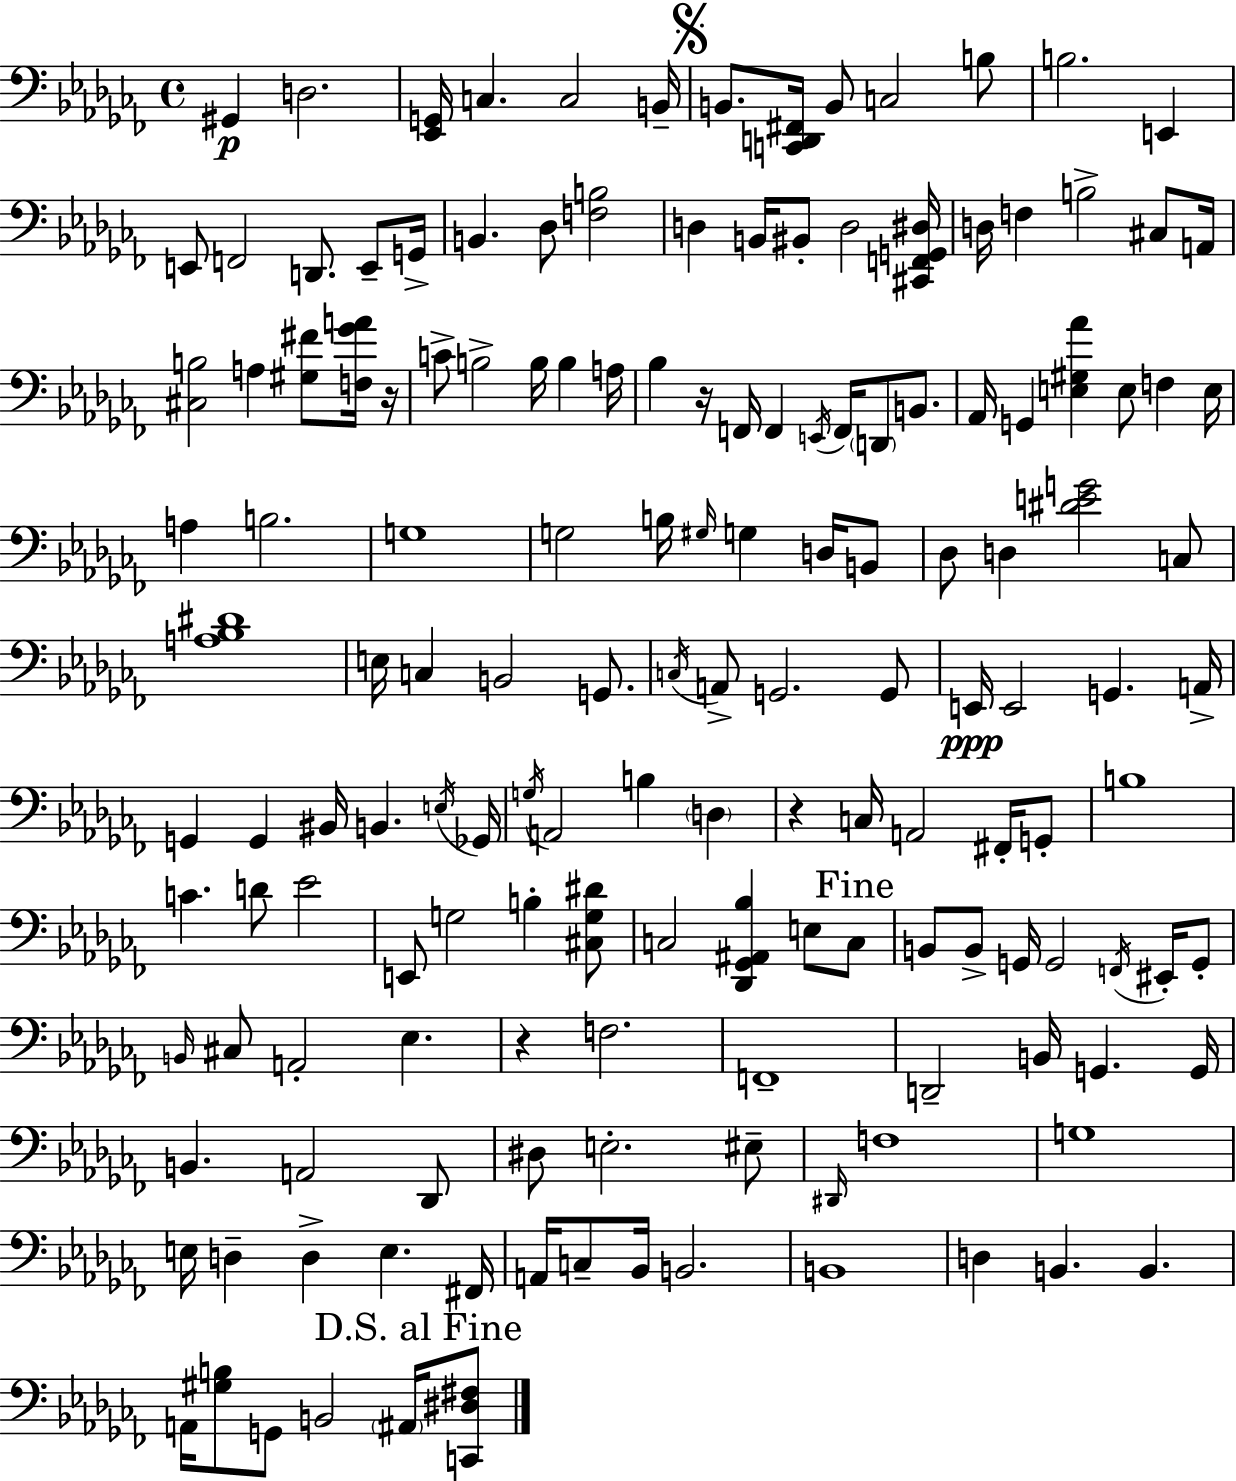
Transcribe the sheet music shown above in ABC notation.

X:1
T:
M:C
L:1/8
K:Abm clef=bass
!p!^G,,2 =D,6 | [E,,=G,,]/2 =C,3 =C,4 !tenuto!=B,,/2 !segno!| =B,,3/2 [=C,,=D,,^F,,]/2 =B,, =C,4 =B, | =B,6 =E,,2 |
=E,, =F,,4 =D,,3/2 !tenuto!=E,, !accent!=G,,/2 | =B,,3 D, [=F,=B,]4 | =D,2 =B,,/2 .^B,, =D,4 [^C,,=F,,=G,,^D,]/2 | =D,/2 =F,2 !accent!=B,4 ^C, =A,,/2 |
[^C,=B,]4 =A,2 [^G,^F] [=F,_G=A]/2 z/2 | !accent!=C !accent!=B,4 =B,/2 =B,2 =A,/2 | B,2 z/2 =F,,/2 =F,,2 {/=E,,/2} =F,,/2 =D,, =B,,3/2 | A,,/2 =G,,2 [=E,^G,A]2 =E, =F,2 =E,/2 |
=A,2 =B,6 | =G,8 | =G,4 =B,/2 {^G,/2} =G,2 =D,/2 =B,, | D, =D,2 [^D=E=G]4 =C, |
[=A,B,^D]8 | =E,/2 =C,2 =B,,4 =G,,3/2 | {/=C,/2} !accent!=A,, =G,,6 =G,, | !ppp!=E,,/2 =E,,4 =G,,3 !accent!=A,,/2 |
=G,,2 =G,,2 ^B,,/2 =B,,3 {/=E,/2} _G,,/2 | {/=G,/2} =A,,4 =B,2 =D,2 | z2 =C,/2 =A,,4 .^F,,/2 .=G,, | =B,8 |
=C3 =D E4 | =E,, =G,4 .=B,2 [^C,=G,^D] | =C,4 [D,,G,,^A,,B,]2 =E, =C, "^Fine"| =B,, !accent!=B,, =G,,/2 =G,,4 {/=F,,/2} .^E,,/2 .=G,, |
{=B,,/2} ^C, .=A,,4 E,3 | z2 =F,6 | !tenuto!=F,,8 | !tenuto!=D,,4 =B,,/2 =G,,3 =G,,/2 |
=B,,3 =A,,4 D,, | ^D, .=E,6 !tenuto!^E, | {^D,,/2} =F,8 | =G,8 |
=E,/2 !tenuto!=D,2 !accent!=D,2 =E,3 ^F,,/2 | =A,,/2 !tenuto!=C, B,,/2 =B,,6 | =B,,8 | =D,2 =B,,3 =B,,3 |
=A,,/2 [^G,=B,] =G,, =B,,4 ^A,,/2 [=C,,^D,^F,] "^D.S. al Fine"|]